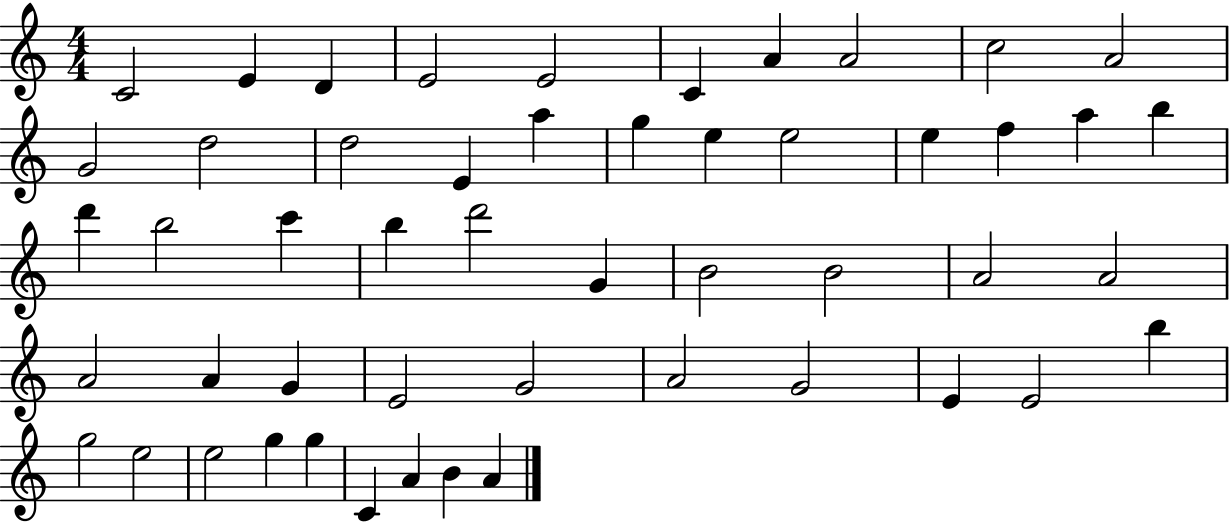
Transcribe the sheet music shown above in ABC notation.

X:1
T:
M:4/4
L:1/8
K:C
C4 E2 D2 | E4 E4 | C2 A2 A4 | c4 A4 |
G4 d4 | d4 E2 a2 | g2 e2 e4 | e2 f2 a2 b2 |
d'2 b4 c'2 | b2 d'4 G2 | B4 B4 | A4 A4 |
A4 A2 G2 | E4 G4 | A4 G4 | E2 E4 b2 |
g4 e4 | e4 g2 g2 | C2 A2 B2 A2 |]